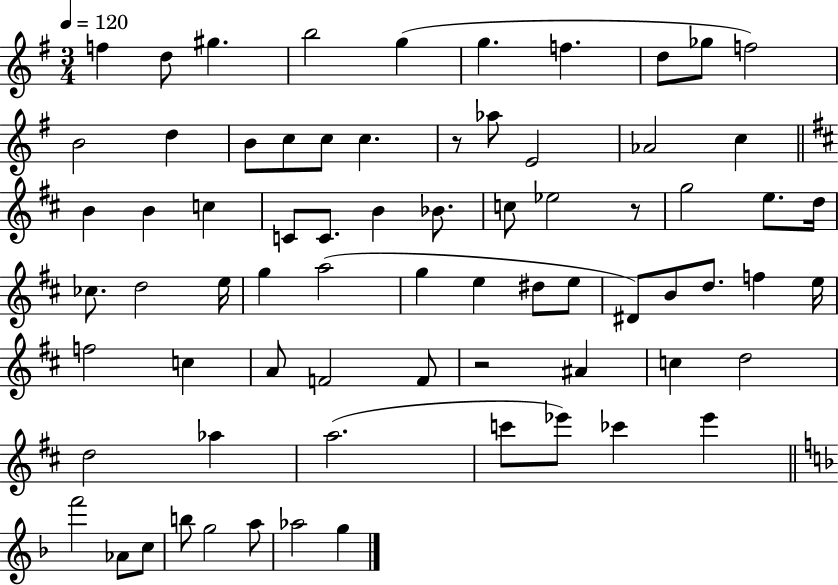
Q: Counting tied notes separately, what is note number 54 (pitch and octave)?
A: D5